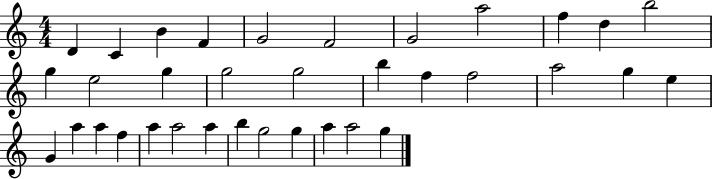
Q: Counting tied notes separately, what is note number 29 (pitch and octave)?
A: A5